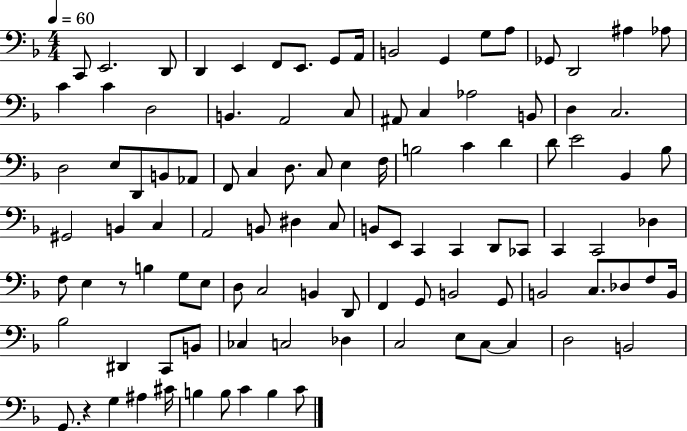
C2/e E2/h. D2/e D2/q E2/q F2/e E2/e. G2/e A2/s B2/h G2/q G3/e A3/e Gb2/e D2/h A#3/q Ab3/e C4/q C4/q D3/h B2/q. A2/h C3/e A#2/e C3/q Ab3/h B2/e D3/q C3/h. D3/h E3/e D2/e B2/e Ab2/e F2/e C3/q D3/e. C3/e E3/q F3/s B3/h C4/q D4/q D4/e E4/h Bb2/q Bb3/e G#2/h B2/q C3/q A2/h B2/e D#3/q C3/e B2/e E2/e C2/q C2/q D2/e Cb2/e C2/q C2/h Db3/q F3/e E3/q R/e B3/q G3/e E3/e D3/e C3/h B2/q D2/e F2/q G2/e B2/h G2/e B2/h C3/e. Db3/e F3/e B2/s Bb3/h D#2/q C2/e B2/e Cb3/q C3/h Db3/q C3/h E3/e C3/e C3/q D3/h B2/h G2/e. R/q G3/q A#3/q C#4/s B3/q B3/e C4/q B3/q C4/e